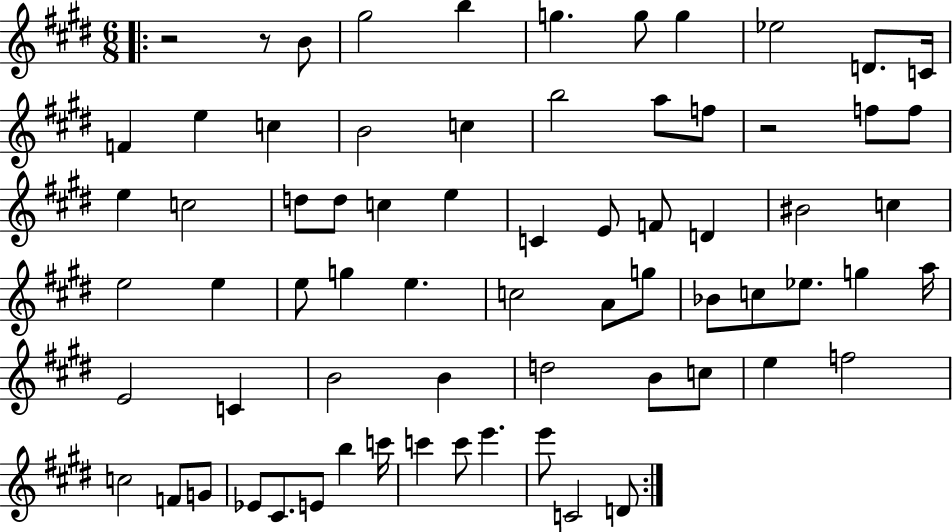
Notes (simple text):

R/h R/e B4/e G#5/h B5/q G5/q. G5/e G5/q Eb5/h D4/e. C4/s F4/q E5/q C5/q B4/h C5/q B5/h A5/e F5/e R/h F5/e F5/e E5/q C5/h D5/e D5/e C5/q E5/q C4/q E4/e F4/e D4/q B#4/h C5/q E5/h E5/q E5/e G5/q E5/q. C5/h A4/e G5/e Bb4/e C5/e Eb5/e. G5/q A5/s E4/h C4/q B4/h B4/q D5/h B4/e C5/e E5/q F5/h C5/h F4/e G4/e Eb4/e C#4/e. E4/e B5/q C6/s C6/q C6/e E6/q. E6/e C4/h D4/e